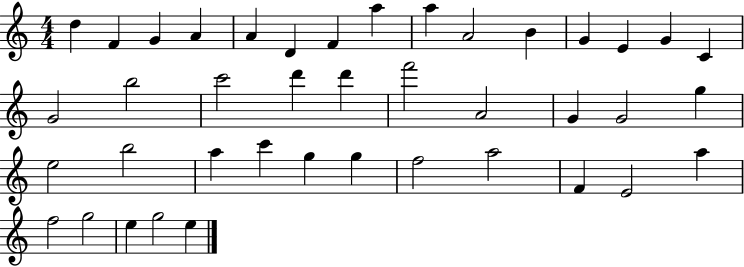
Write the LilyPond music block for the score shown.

{
  \clef treble
  \numericTimeSignature
  \time 4/4
  \key c \major
  d''4 f'4 g'4 a'4 | a'4 d'4 f'4 a''4 | a''4 a'2 b'4 | g'4 e'4 g'4 c'4 | \break g'2 b''2 | c'''2 d'''4 d'''4 | f'''2 a'2 | g'4 g'2 g''4 | \break e''2 b''2 | a''4 c'''4 g''4 g''4 | f''2 a''2 | f'4 e'2 a''4 | \break f''2 g''2 | e''4 g''2 e''4 | \bar "|."
}